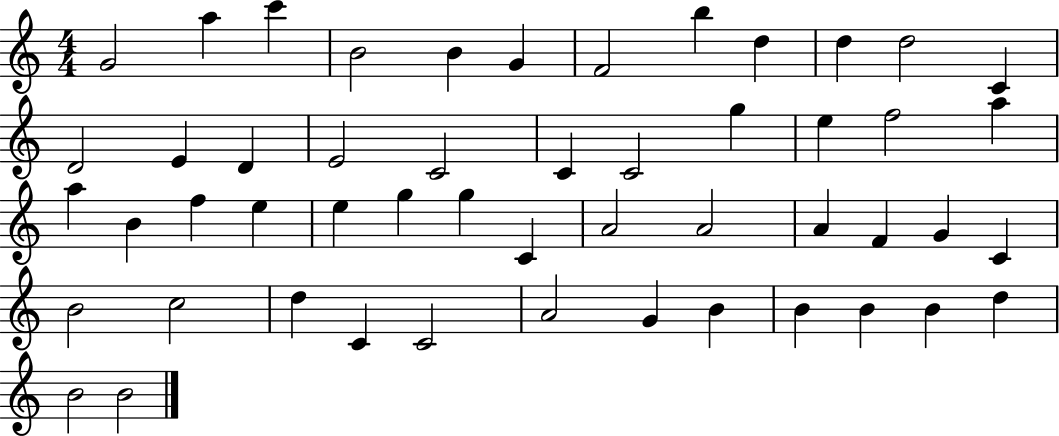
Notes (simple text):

G4/h A5/q C6/q B4/h B4/q G4/q F4/h B5/q D5/q D5/q D5/h C4/q D4/h E4/q D4/q E4/h C4/h C4/q C4/h G5/q E5/q F5/h A5/q A5/q B4/q F5/q E5/q E5/q G5/q G5/q C4/q A4/h A4/h A4/q F4/q G4/q C4/q B4/h C5/h D5/q C4/q C4/h A4/h G4/q B4/q B4/q B4/q B4/q D5/q B4/h B4/h